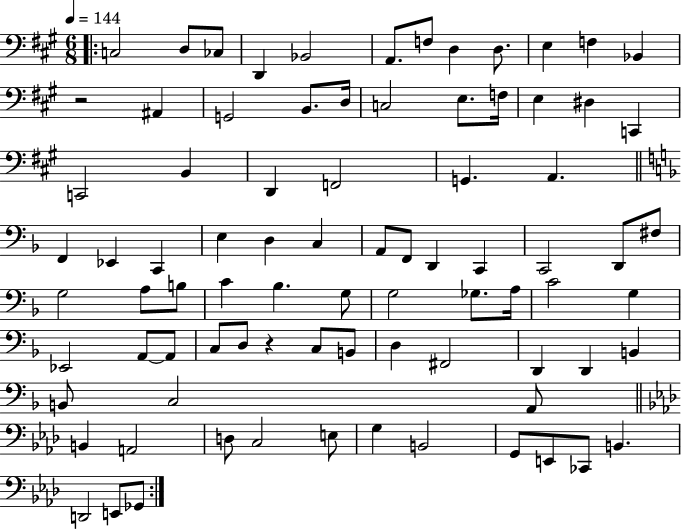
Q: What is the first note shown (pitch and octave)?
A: C3